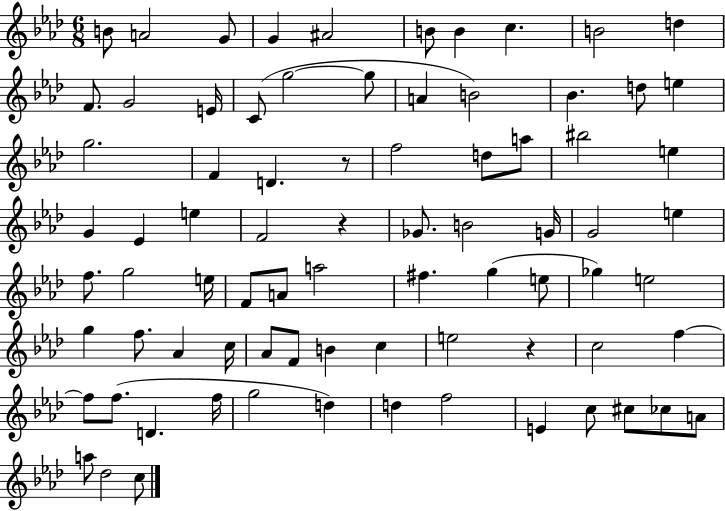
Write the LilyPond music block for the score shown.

{
  \clef treble
  \numericTimeSignature
  \time 6/8
  \key aes \major
  b'8 a'2 g'8 | g'4 ais'2 | b'8 b'4 c''4. | b'2 d''4 | \break f'8. g'2 e'16 | c'8( g''2~ g''8 | a'4 b'2) | bes'4. d''8 e''4 | \break g''2. | f'4 d'4. r8 | f''2 d''8 a''8 | bis''2 e''4 | \break g'4 ees'4 e''4 | f'2 r4 | ges'8. b'2 g'16 | g'2 e''4 | \break f''8. g''2 e''16 | f'8 a'8 a''2 | fis''4. g''4( e''8 | ges''4) e''2 | \break g''4 f''8. aes'4 c''16 | aes'8 f'8 b'4 c''4 | e''2 r4 | c''2 f''4~ | \break f''8 f''8.( d'4. f''16 | g''2 d''4) | d''4 f''2 | e'4 c''8 cis''8 ces''8 a'8 | \break a''8 des''2 c''8 | \bar "|."
}